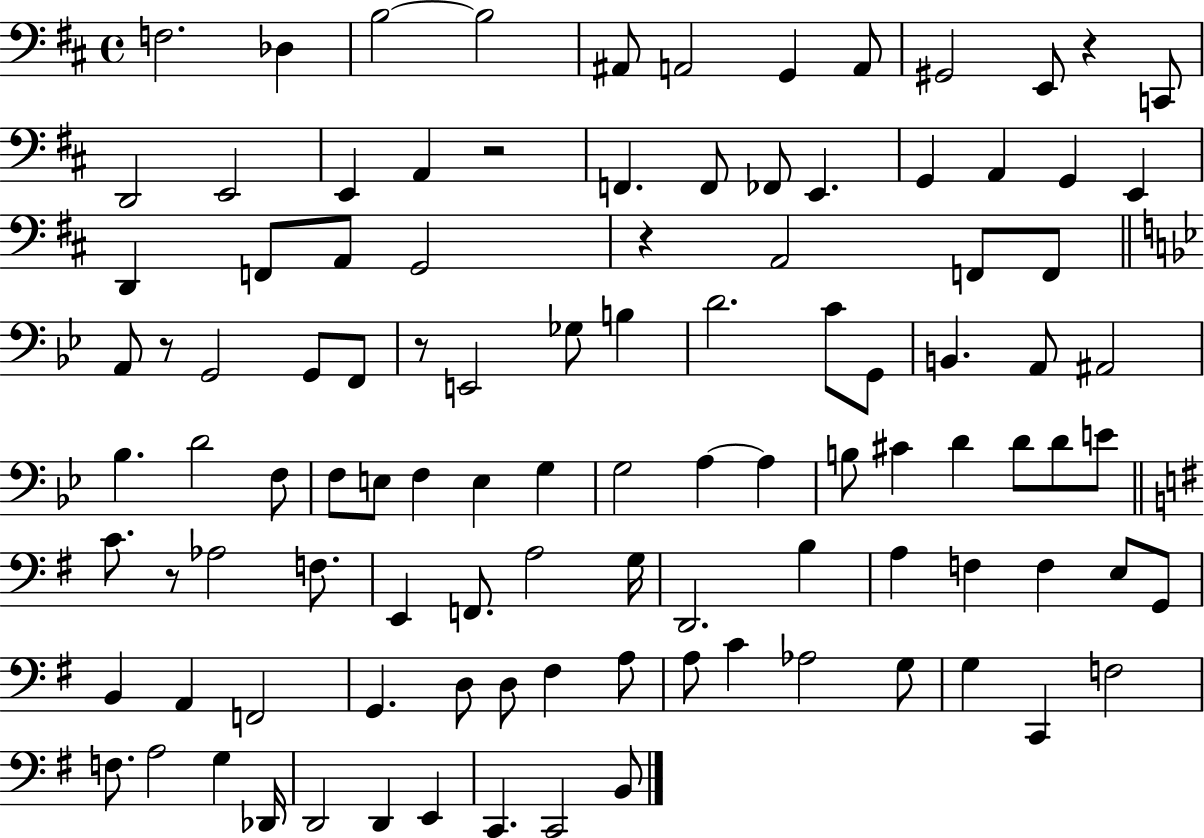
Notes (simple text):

F3/h. Db3/q B3/h B3/h A#2/e A2/h G2/q A2/e G#2/h E2/e R/q C2/e D2/h E2/h E2/q A2/q R/h F2/q. F2/e Fb2/e E2/q. G2/q A2/q G2/q E2/q D2/q F2/e A2/e G2/h R/q A2/h F2/e F2/e A2/e R/e G2/h G2/e F2/e R/e E2/h Gb3/e B3/q D4/h. C4/e G2/e B2/q. A2/e A#2/h Bb3/q. D4/h F3/e F3/e E3/e F3/q E3/q G3/q G3/h A3/q A3/q B3/e C#4/q D4/q D4/e D4/e E4/e C4/e. R/e Ab3/h F3/e. E2/q F2/e. A3/h G3/s D2/h. B3/q A3/q F3/q F3/q E3/e G2/e B2/q A2/q F2/h G2/q. D3/e D3/e F#3/q A3/e A3/e C4/q Ab3/h G3/e G3/q C2/q F3/h F3/e. A3/h G3/q Db2/s D2/h D2/q E2/q C2/q. C2/h B2/e